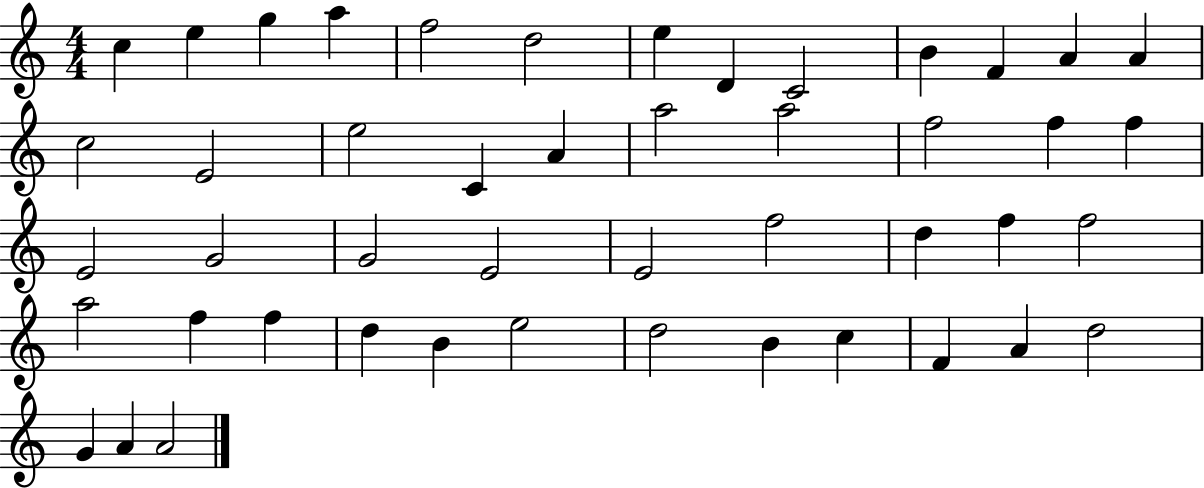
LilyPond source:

{
  \clef treble
  \numericTimeSignature
  \time 4/4
  \key c \major
  c''4 e''4 g''4 a''4 | f''2 d''2 | e''4 d'4 c'2 | b'4 f'4 a'4 a'4 | \break c''2 e'2 | e''2 c'4 a'4 | a''2 a''2 | f''2 f''4 f''4 | \break e'2 g'2 | g'2 e'2 | e'2 f''2 | d''4 f''4 f''2 | \break a''2 f''4 f''4 | d''4 b'4 e''2 | d''2 b'4 c''4 | f'4 a'4 d''2 | \break g'4 a'4 a'2 | \bar "|."
}